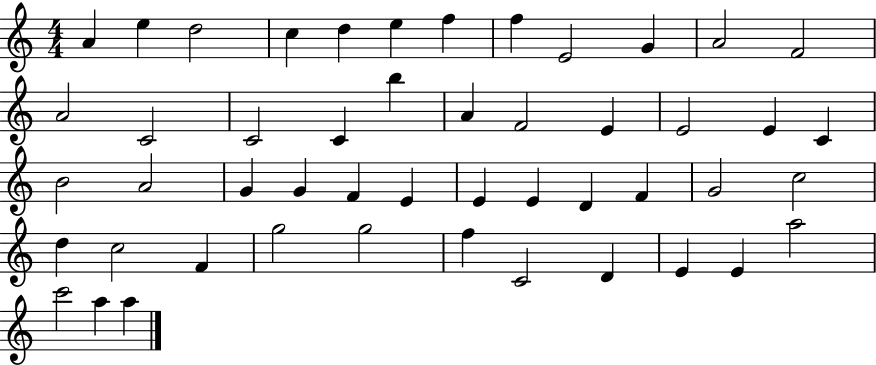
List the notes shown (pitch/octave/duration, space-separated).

A4/q E5/q D5/h C5/q D5/q E5/q F5/q F5/q E4/h G4/q A4/h F4/h A4/h C4/h C4/h C4/q B5/q A4/q F4/h E4/q E4/h E4/q C4/q B4/h A4/h G4/q G4/q F4/q E4/q E4/q E4/q D4/q F4/q G4/h C5/h D5/q C5/h F4/q G5/h G5/h F5/q C4/h D4/q E4/q E4/q A5/h C6/h A5/q A5/q